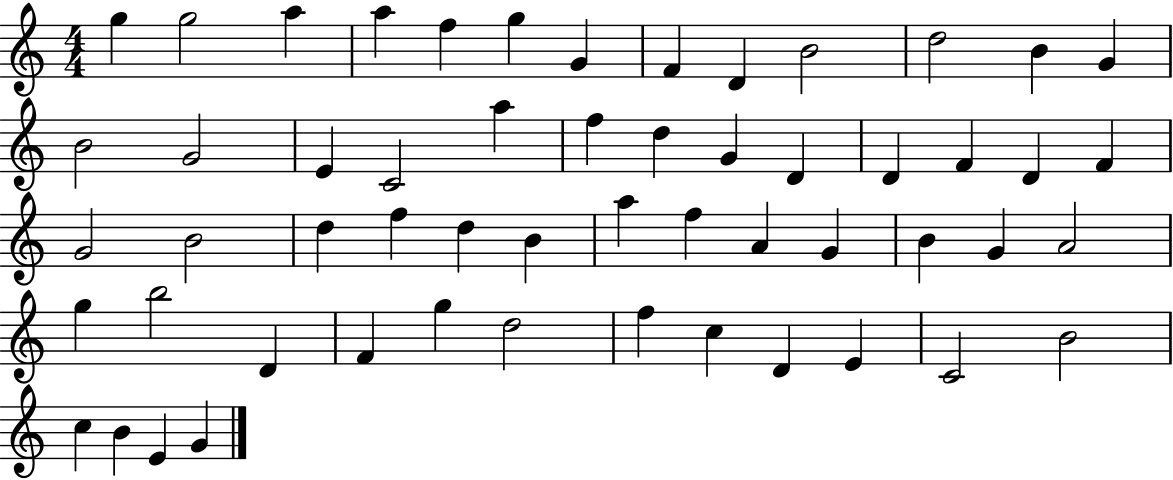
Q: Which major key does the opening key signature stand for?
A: C major